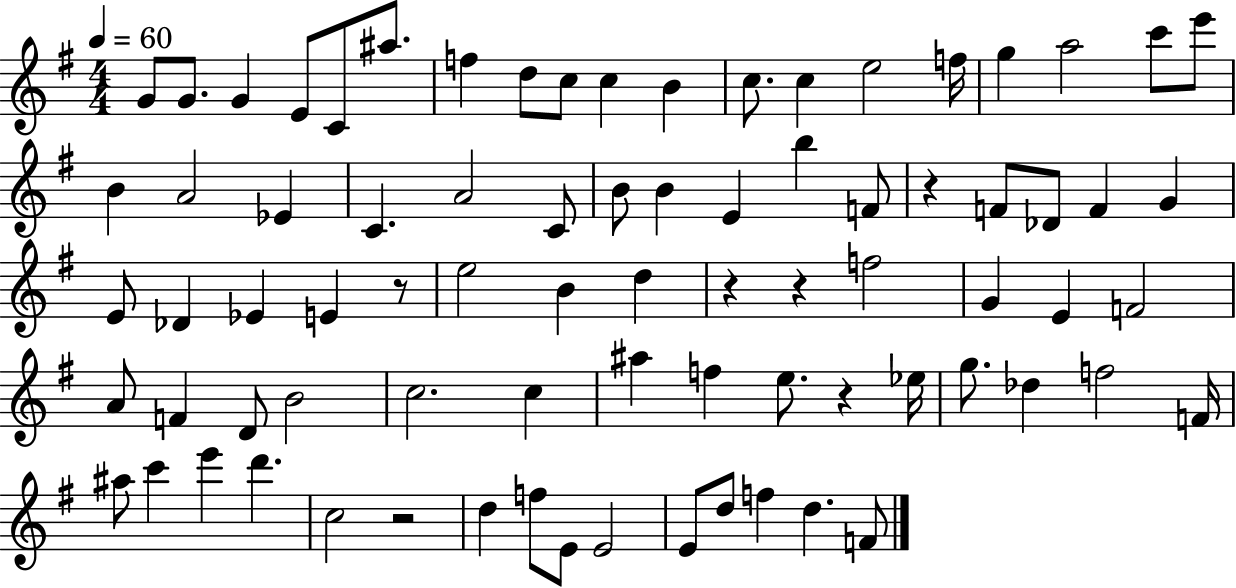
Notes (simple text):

G4/e G4/e. G4/q E4/e C4/e A#5/e. F5/q D5/e C5/e C5/q B4/q C5/e. C5/q E5/h F5/s G5/q A5/h C6/e E6/e B4/q A4/h Eb4/q C4/q. A4/h C4/e B4/e B4/q E4/q B5/q F4/e R/q F4/e Db4/e F4/q G4/q E4/e Db4/q Eb4/q E4/q R/e E5/h B4/q D5/q R/q R/q F5/h G4/q E4/q F4/h A4/e F4/q D4/e B4/h C5/h. C5/q A#5/q F5/q E5/e. R/q Eb5/s G5/e. Db5/q F5/h F4/s A#5/e C6/q E6/q D6/q. C5/h R/h D5/q F5/e E4/e E4/h E4/e D5/e F5/q D5/q. F4/e